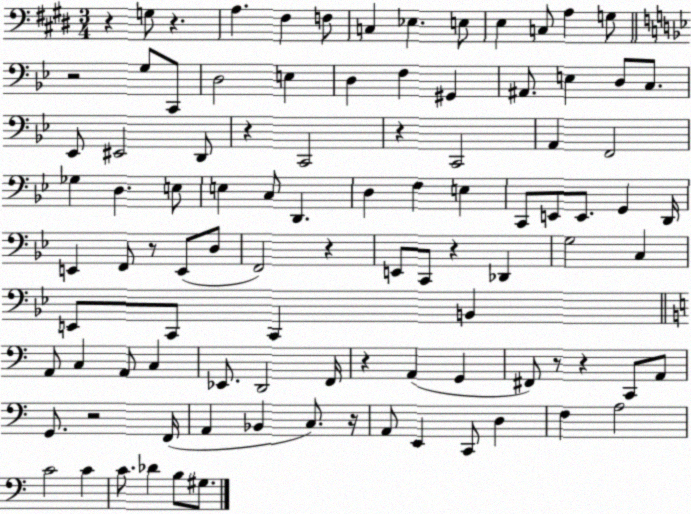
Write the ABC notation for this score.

X:1
T:
M:3/4
L:1/8
K:E clef=bass
z2 =G, z3 | A,3 F,2 =F, | =C,2 _E,3 =E, | E,2 =C, A,2 =G, ||
K:Gm clef=bass
z4 G, C,, | D,4 =E,2 | D,2 F,2 ^G,,2 | ^A,,3/2 =E,2 D, C,3/2 |
E,, ^E,,4 D,, | z2 C,,4 | z2 C,,4 | A,,2 F,,4 |
_G,2 D,3 =E, | =E,2 C, D,,3 | D,2 F,2 =E,2 | C,, =E,, =E,,3/2 G,,2 D,,/2 |
=E,,2 F,, z (=E,, D, | F,,4) z2 | =E,, C,, z2 _D,,2 | G,4 C,2 |
=E,, C,, C,,2 =B,,2 ||
K:Am clef=bass
A,, C,2 A,, C,2 | _E,,3/2 D,,4 F,,/2 | z2 (A,,2 G,,2 | ^F,,) z z2 C,, A,, |
G,,3/2 z4 (F,,/2 | A,,2 _B,,2 C,3/2) z/2 | A,, E,,2 C,, D,2 | F,2 A,4 |
C4 C2 | C3/2 _D2 B, ^G,3/2 |]